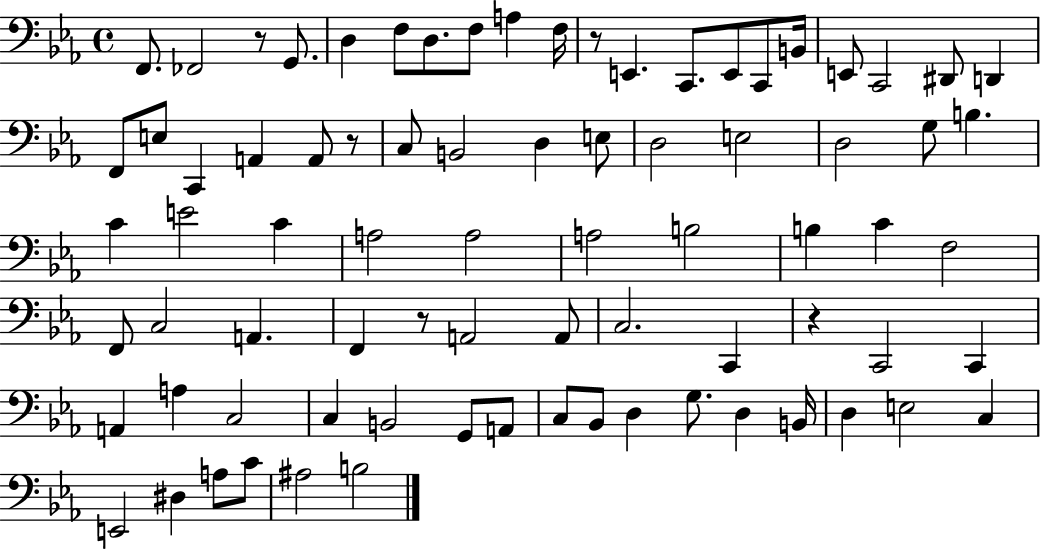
{
  \clef bass
  \time 4/4
  \defaultTimeSignature
  \key ees \major
  f,8. fes,2 r8 g,8. | d4 f8 d8. f8 a4 f16 | r8 e,4. c,8. e,8 c,8 b,16 | e,8 c,2 dis,8 d,4 | \break f,8 e8 c,4 a,4 a,8 r8 | c8 b,2 d4 e8 | d2 e2 | d2 g8 b4. | \break c'4 e'2 c'4 | a2 a2 | a2 b2 | b4 c'4 f2 | \break f,8 c2 a,4. | f,4 r8 a,2 a,8 | c2. c,4 | r4 c,2 c,4 | \break a,4 a4 c2 | c4 b,2 g,8 a,8 | c8 bes,8 d4 g8. d4 b,16 | d4 e2 c4 | \break e,2 dis4 a8 c'8 | ais2 b2 | \bar "|."
}